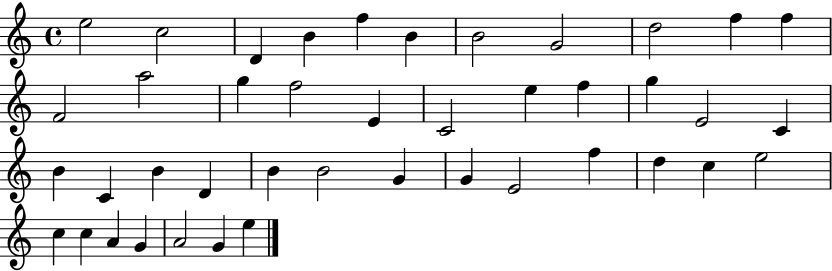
X:1
T:
M:C
L:1/8
K:C
e4 c4 | D2 B2 f2 B2 | B4 G4 | d4 f2 f2 |
F4 a4 | g2 f4 E2 | C4 e2 f2 | g2 E4 C2 |
B2 C2 B2 D2 | B2 B4 G2 | G2 E4 f2 | d2 c2 e4 |
c2 c2 A2 G2 | A4 G2 e2 |]